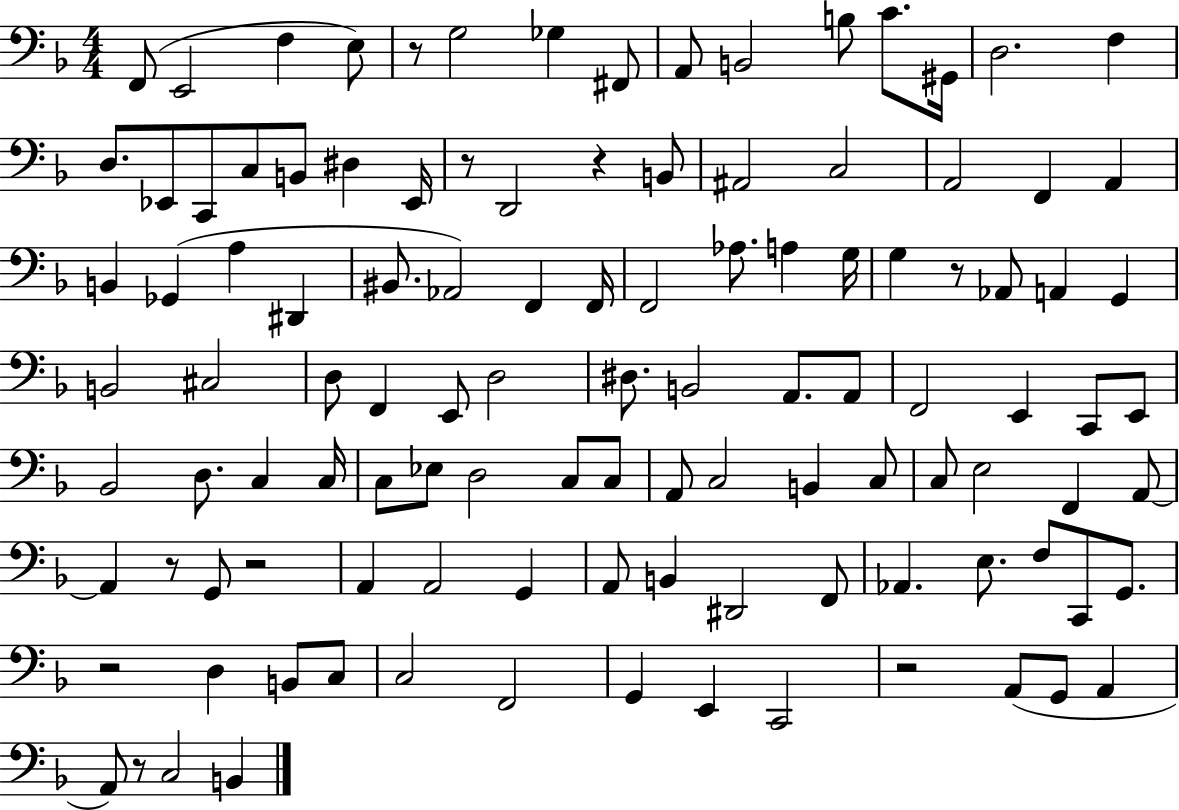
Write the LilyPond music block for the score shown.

{
  \clef bass
  \numericTimeSignature
  \time 4/4
  \key f \major
  f,8( e,2 f4 e8) | r8 g2 ges4 fis,8 | a,8 b,2 b8 c'8. gis,16 | d2. f4 | \break d8. ees,8 c,8 c8 b,8 dis4 ees,16 | r8 d,2 r4 b,8 | ais,2 c2 | a,2 f,4 a,4 | \break b,4 ges,4( a4 dis,4 | bis,8. aes,2) f,4 f,16 | f,2 aes8. a4 g16 | g4 r8 aes,8 a,4 g,4 | \break b,2 cis2 | d8 f,4 e,8 d2 | dis8. b,2 a,8. a,8 | f,2 e,4 c,8 e,8 | \break bes,2 d8. c4 c16 | c8 ees8 d2 c8 c8 | a,8 c2 b,4 c8 | c8 e2 f,4 a,8~ | \break a,4 r8 g,8 r2 | a,4 a,2 g,4 | a,8 b,4 dis,2 f,8 | aes,4. e8. f8 c,8 g,8. | \break r2 d4 b,8 c8 | c2 f,2 | g,4 e,4 c,2 | r2 a,8( g,8 a,4 | \break a,8) r8 c2 b,4 | \bar "|."
}